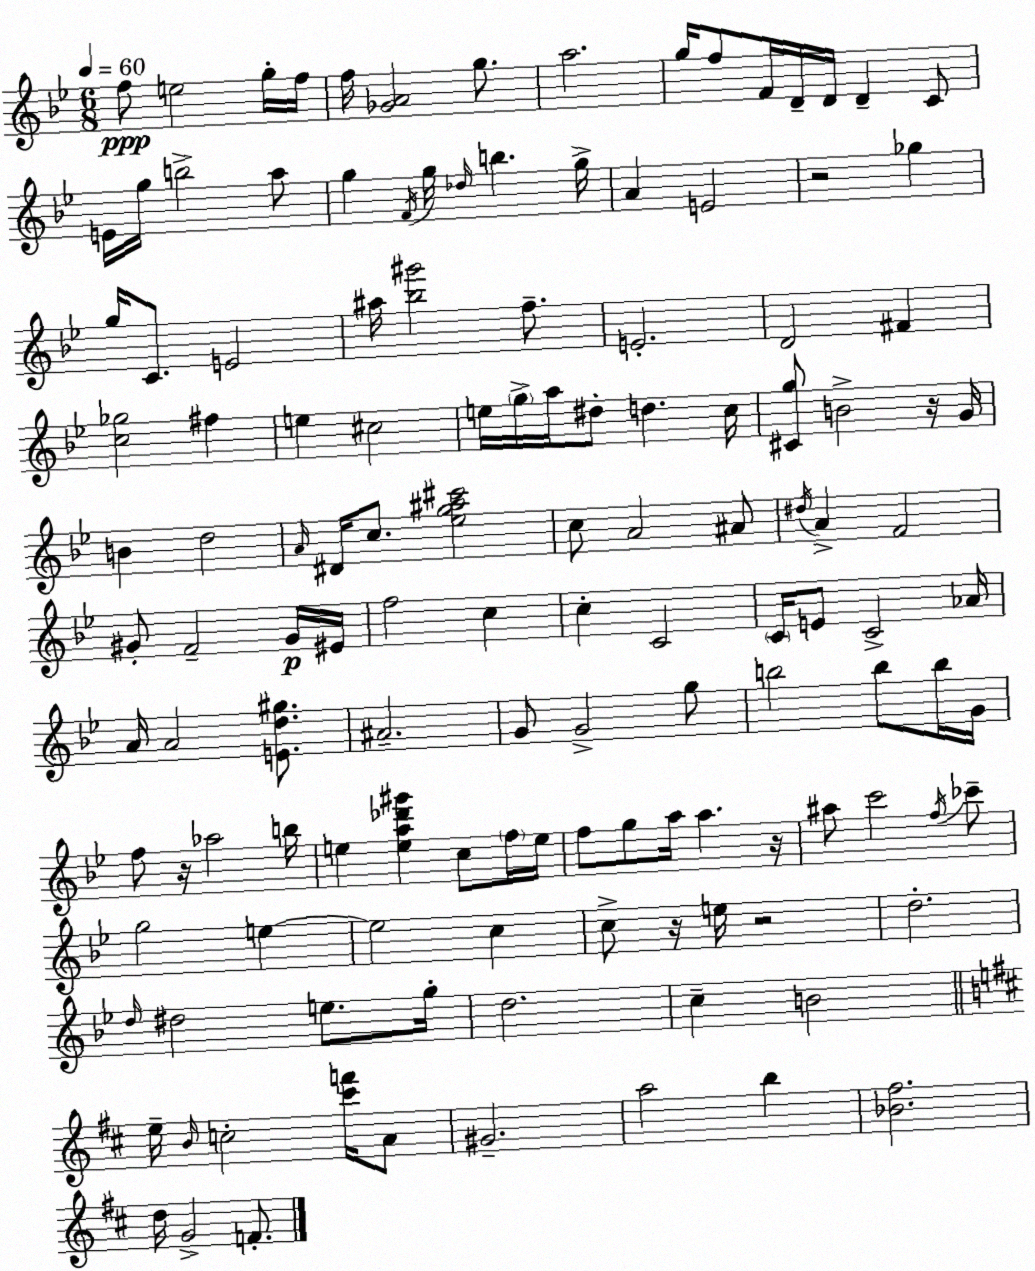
X:1
T:
M:6/8
L:1/8
Q:1/4=60
K:Gm
!ppp!f =e4 .g/2 f/2 | f/2 [_GA]4 =g3/2 | a6 | g/2 f F/2 !tenuto!D/2 D/2 !tenuto!D2 C |
=E/2 g/2 !accent!=b4 a | g2 {/F/2} g/2 {_d/2} =b3 !accent!g/2 | A2 =E4 | z4 _g2 |
g/2 C3/2 =E4 | ^a/2 [b^g']4 !tenuto!f3/2 | .=E6 | D4 ^F2 |
[c_g]4 ^f2 | =e2 ^c4 | =e/2 !accent!g/2 a/2 .^d =d3 c/2 | [^Cg] !accent!=B4 z/2 G/2 |
=B2 d4 | {A/2} ^D/2 c3/2 [eg^a^c']4 | c A4 ^A | {/^d/2} !accent!A2 F4 |
.^G !tenuto!F4 !p!^G/2 ^E/2 | f4 c2 | .c2 C4 | C/2 =E !accent!C4 _A/2 |
A/2 A4 [=Ed^g]3/2 | !tenuto!^A6 | G !accent!G4 g | =b4 =b =b/2 G/2 |
f z/2 _a4 =b/2 | =e2 [=ea_d'^g']2 c f/2 =e/2 | f g a/2 a3 z/2 | ^a c'4 {/f/2} !tenuto!_c' |
g4 =e2- | =e4 c2 | !accent!c z/2 =e/2 z4 | .d6 |
{d/2} ^d4 =e3/2 .g/2 | d6 | !tenuto!c2 =B4 ||
K:Bm
!tenuto!e/2 {B/2} .=c4 [^c'=f']/2 A | !tenuto!^G6 | a4 b2 | [_Bf]6 |
d/2 !accent!G4 .=F3/2 |]